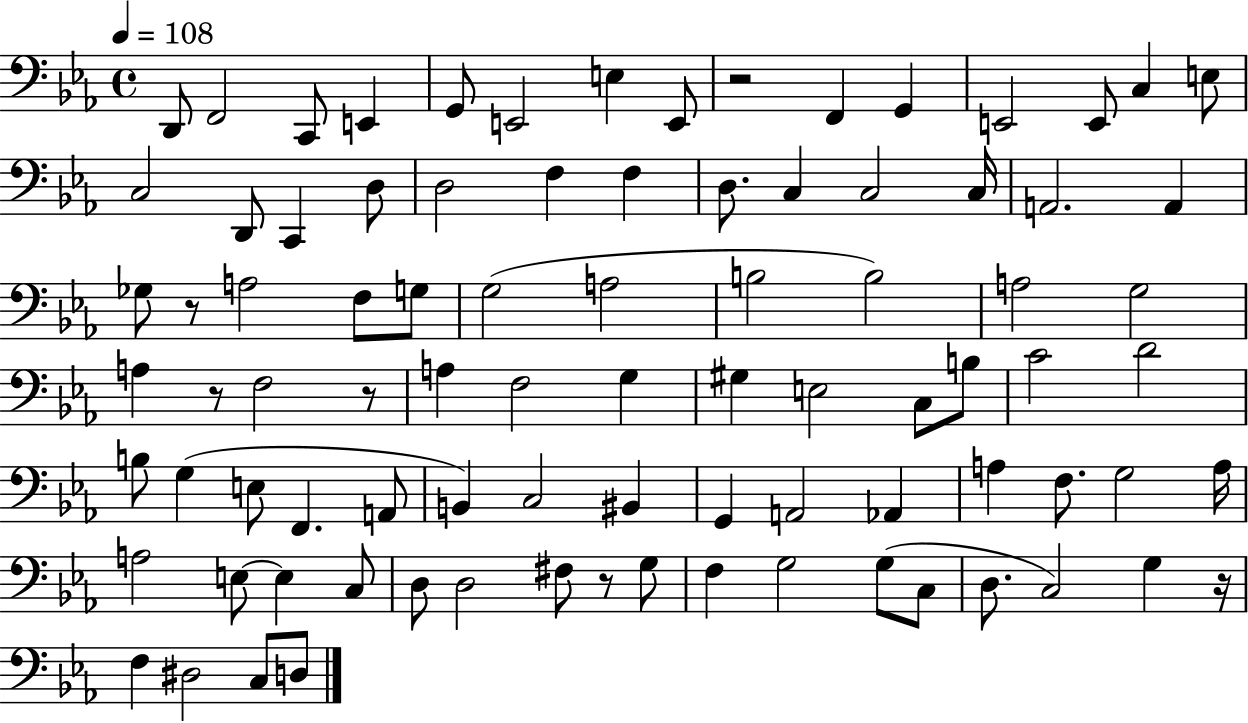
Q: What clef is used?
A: bass